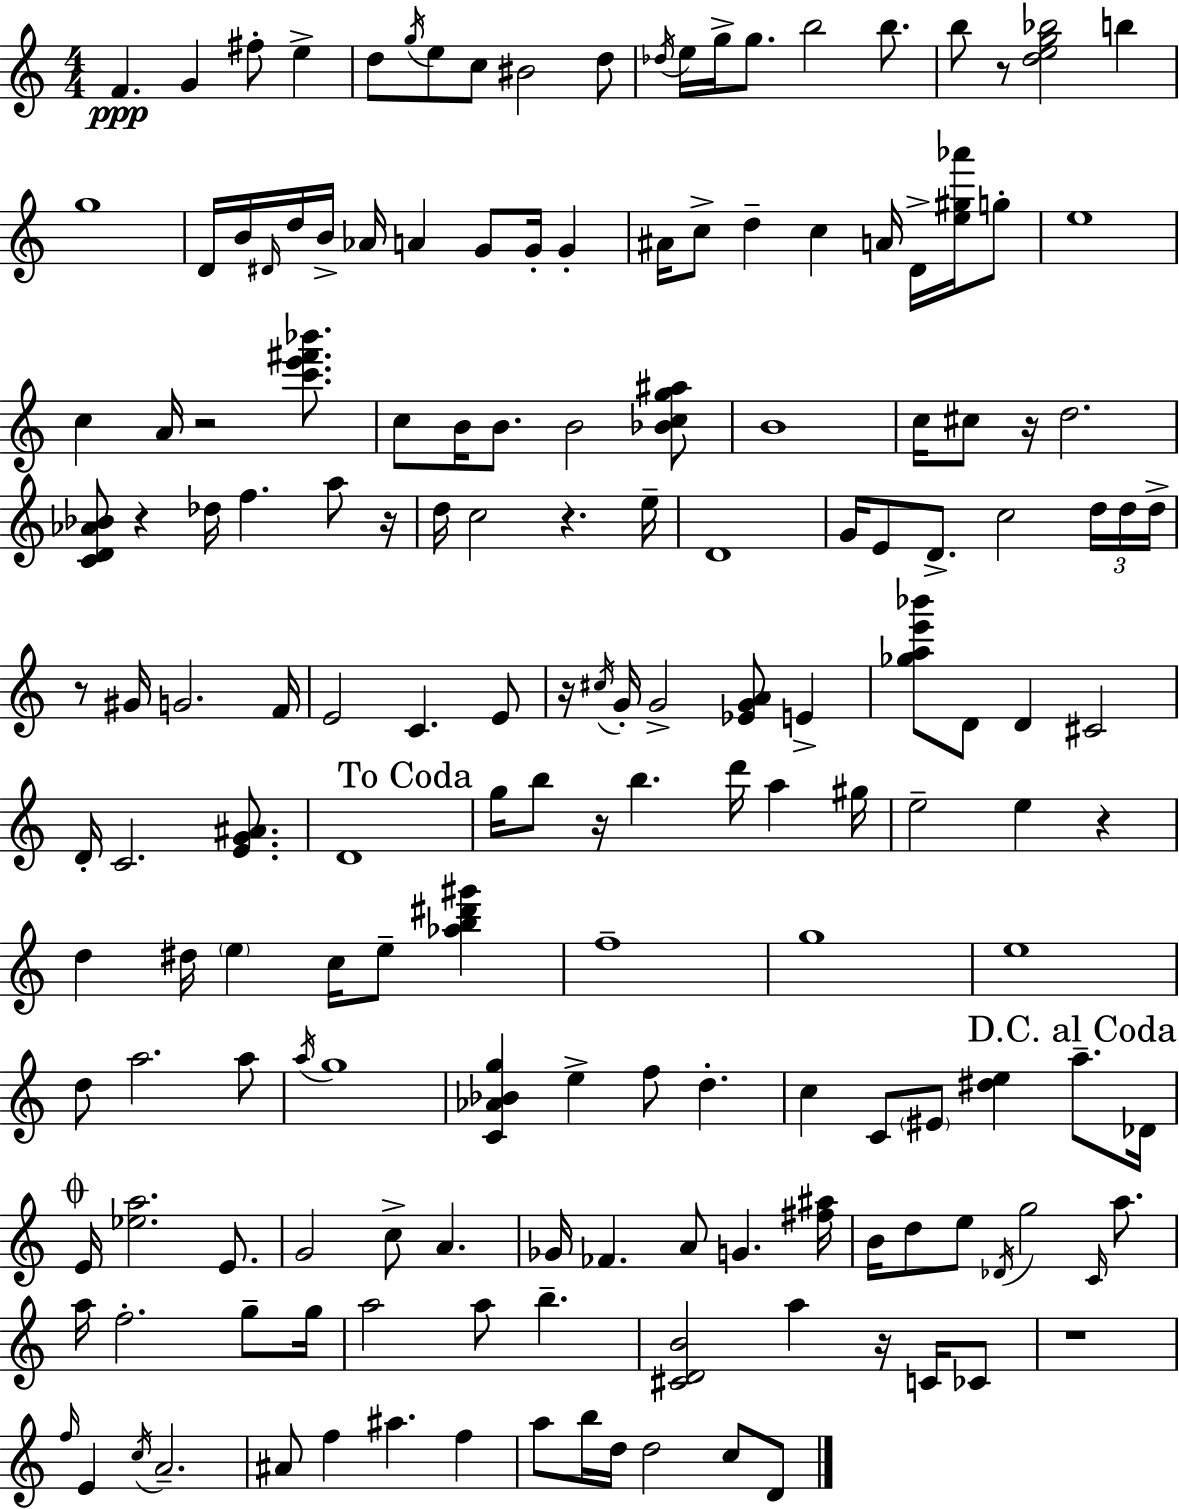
X:1
T:
M:4/4
L:1/8
K:Am
!ppp!F3 G2 .^f !accent!e2 | d {/g/2} e c ^B4 d | {/_d/2} e/2 !accent!g/2 g3/2 b4 b3/2 | b z [deg_b]4 =b2 |
g8 | D/2 B/2 {^D/2} =d/2 !accent!B/2 _A/2 =A2 G .G/2 .G2 | ^A/2 !accent!c !tenuto!d2 c2 =A/2 !accent!D/2 [e^g_a']/2 .=g | e8 |
c2 A/2 z4 [c'e'^f'_b']3/2 | c B/2 B3/2 B4 [_Bcg^a] | B8 | c/2 ^c z/2 d6 |
[CD_A_B] z2 _d/2 f3 =a z/2 | d/2 c4 z3 !tenuto!e/2 | D8 | G/2 E !accent!D3/2 c4 (3d/2 d/2 !accent!d/2 |
z ^G/2 =G6 F/2 | E4 C3 E | z/2 {/^c/2} .G/2 !accent!G4 [_EGA] !accent!=E2 | [_gae'_b'] D D2 ^C4 |
.D/2 C6 [EG^A]3/2 | D8 "^To Coda"| g/2 b z/2 b3 d'/2 a2 ^g/2 | !tenuto!e4 e2 z2 |
d2 ^d/2 e2 c/2 !tenuto!e [_ab^d'^g']2 | !tenuto!f8 | g8 | e8 |
d a6 a | {/a/2} g8 | [C_A_Bg]2 !accent!e2 f .d3 | c2 C ^E [^d=e]2 !tenuto!a3/2 _D/2 "^D.C. al Coda"|
!coda!E/2 [_ea]6 =E3/2 | G4 !accent!c A3 | _G/2 _F3 A =G3 [^f^a]/2 | B/2 d e {/_D/2} g4 {C/2} a3/2 |
a/2 .f6 !tenuto!g g/2 | a4 a !tenuto!b3 | [^CDB]4 a2 z/2 =C/2 _C | z8 |
{f/2} E2 {/c/2} !tenuto!A6 | ^A f2 ^a3 f2 | a b/2 d/2 d4 c D |]